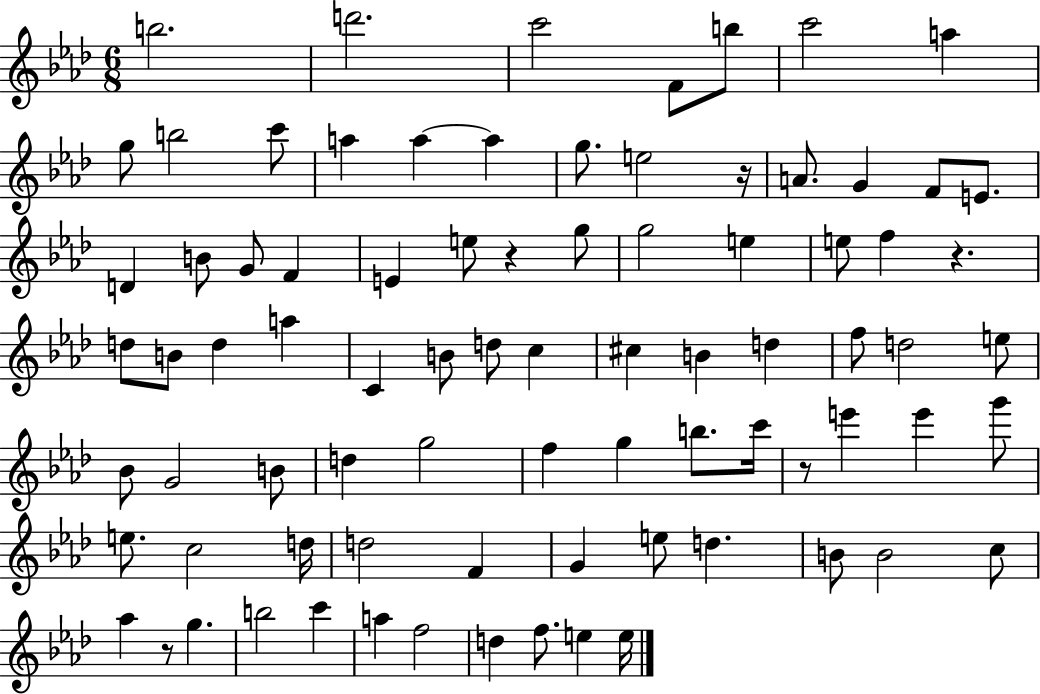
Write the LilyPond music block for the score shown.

{
  \clef treble
  \numericTimeSignature
  \time 6/8
  \key aes \major
  b''2. | d'''2. | c'''2 f'8 b''8 | c'''2 a''4 | \break g''8 b''2 c'''8 | a''4 a''4~ a''4 | g''8. e''2 r16 | a'8. g'4 f'8 e'8. | \break d'4 b'8 g'8 f'4 | e'4 e''8 r4 g''8 | g''2 e''4 | e''8 f''4 r4. | \break d''8 b'8 d''4 a''4 | c'4 b'8 d''8 c''4 | cis''4 b'4 d''4 | f''8 d''2 e''8 | \break bes'8 g'2 b'8 | d''4 g''2 | f''4 g''4 b''8. c'''16 | r8 e'''4 e'''4 g'''8 | \break e''8. c''2 d''16 | d''2 f'4 | g'4 e''8 d''4. | b'8 b'2 c''8 | \break aes''4 r8 g''4. | b''2 c'''4 | a''4 f''2 | d''4 f''8. e''4 e''16 | \break \bar "|."
}